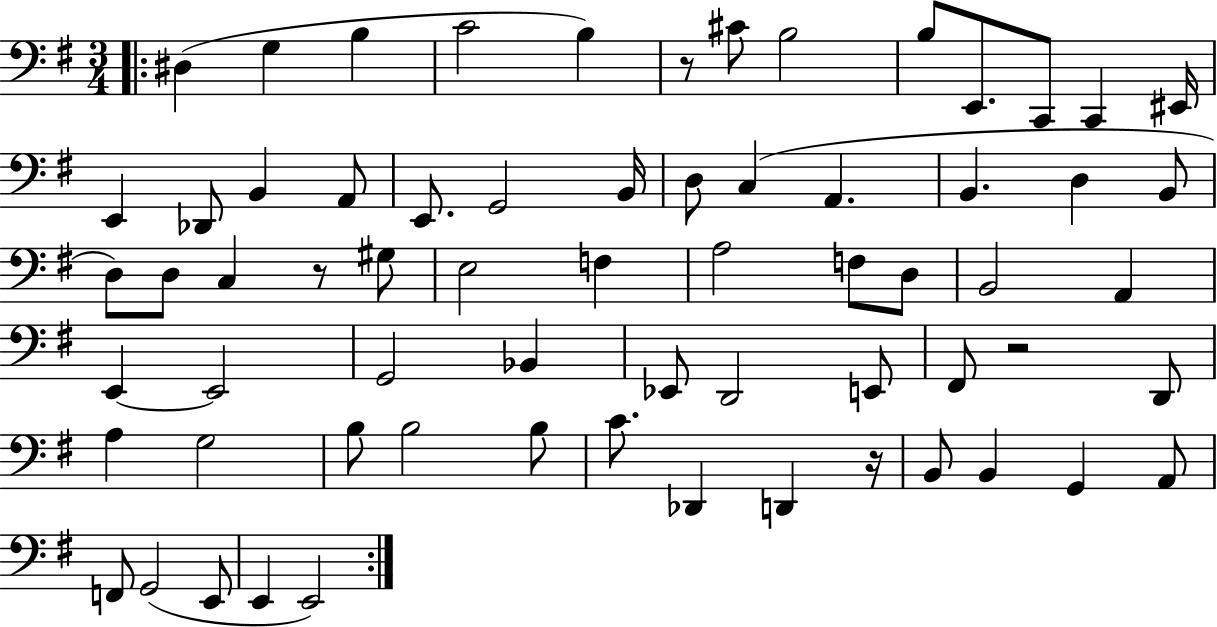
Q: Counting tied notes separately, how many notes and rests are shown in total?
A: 66